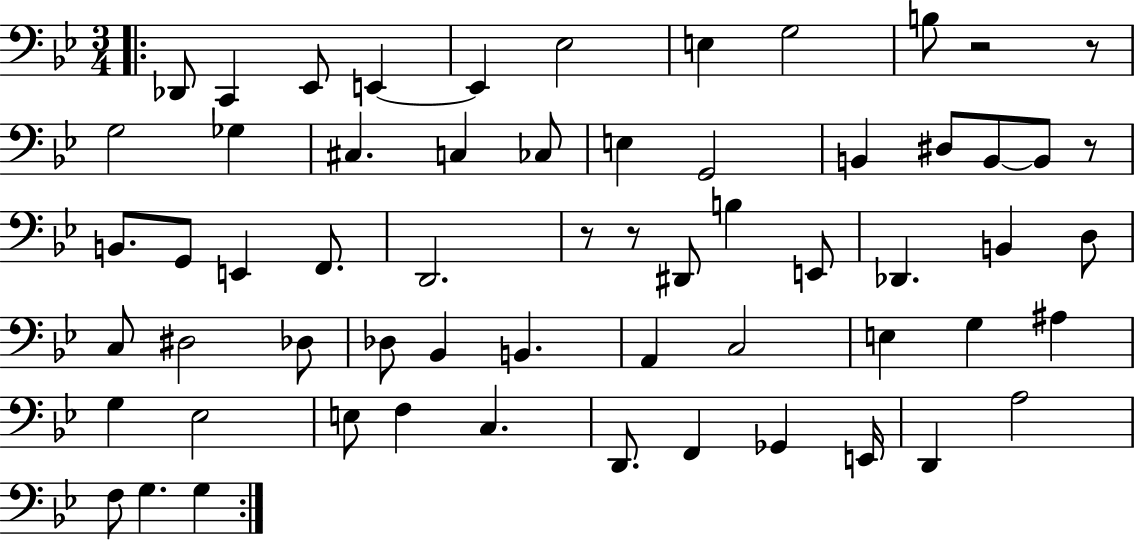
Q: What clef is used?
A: bass